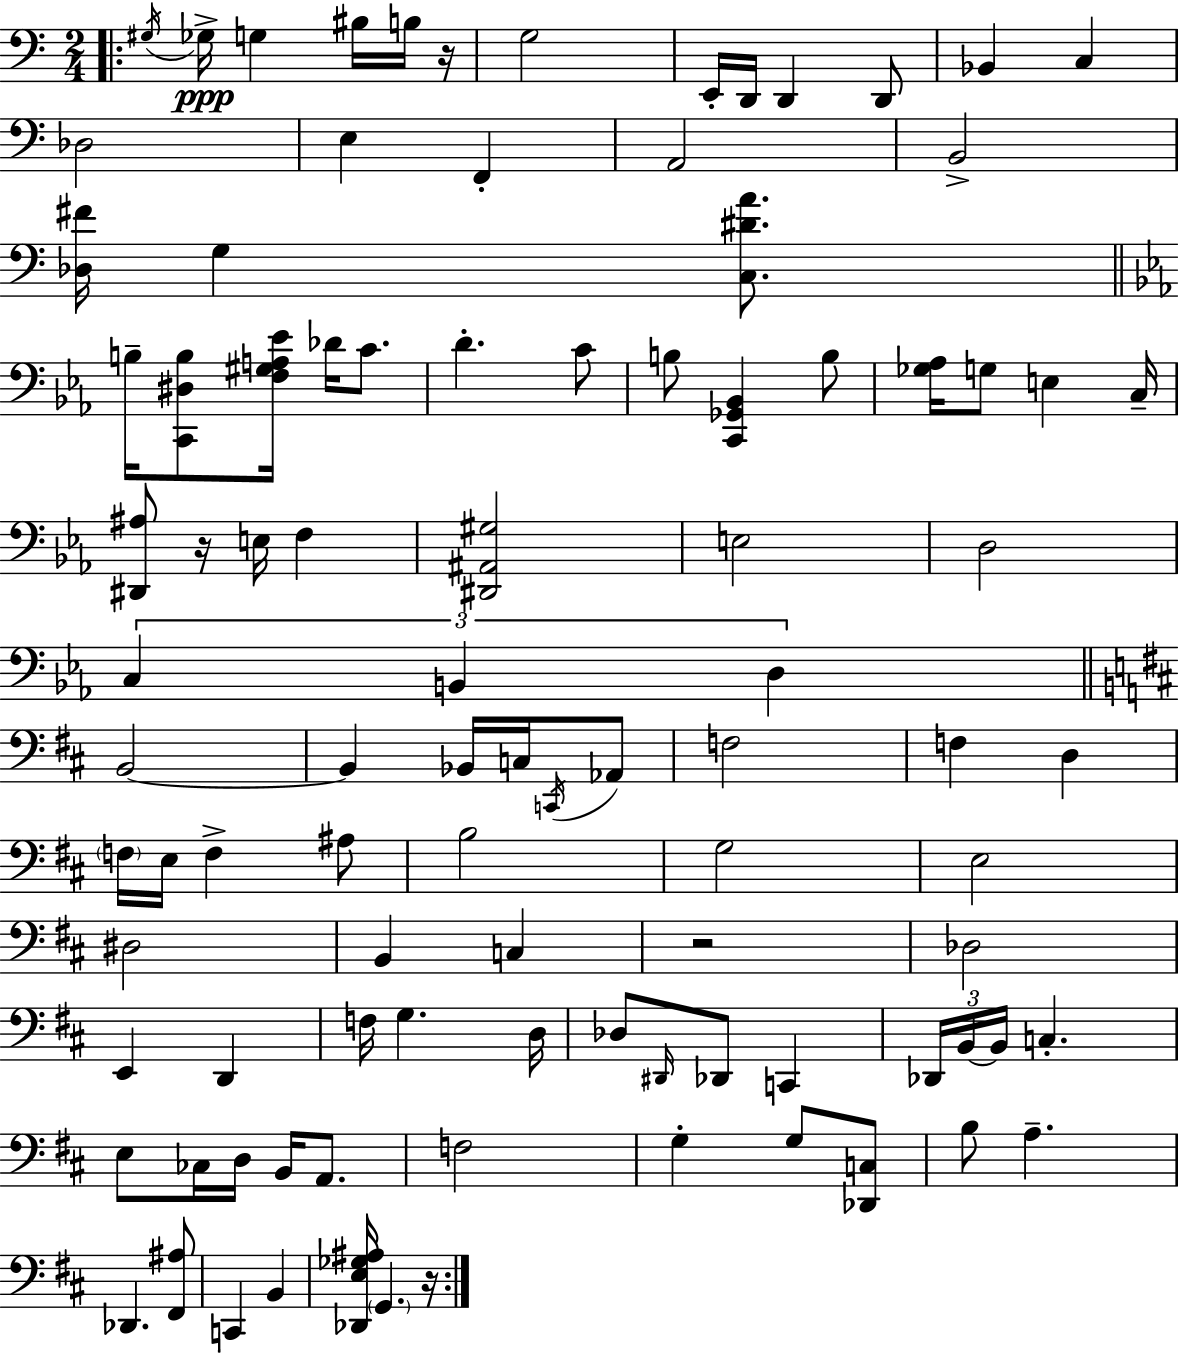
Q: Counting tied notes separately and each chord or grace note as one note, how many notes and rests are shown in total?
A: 97